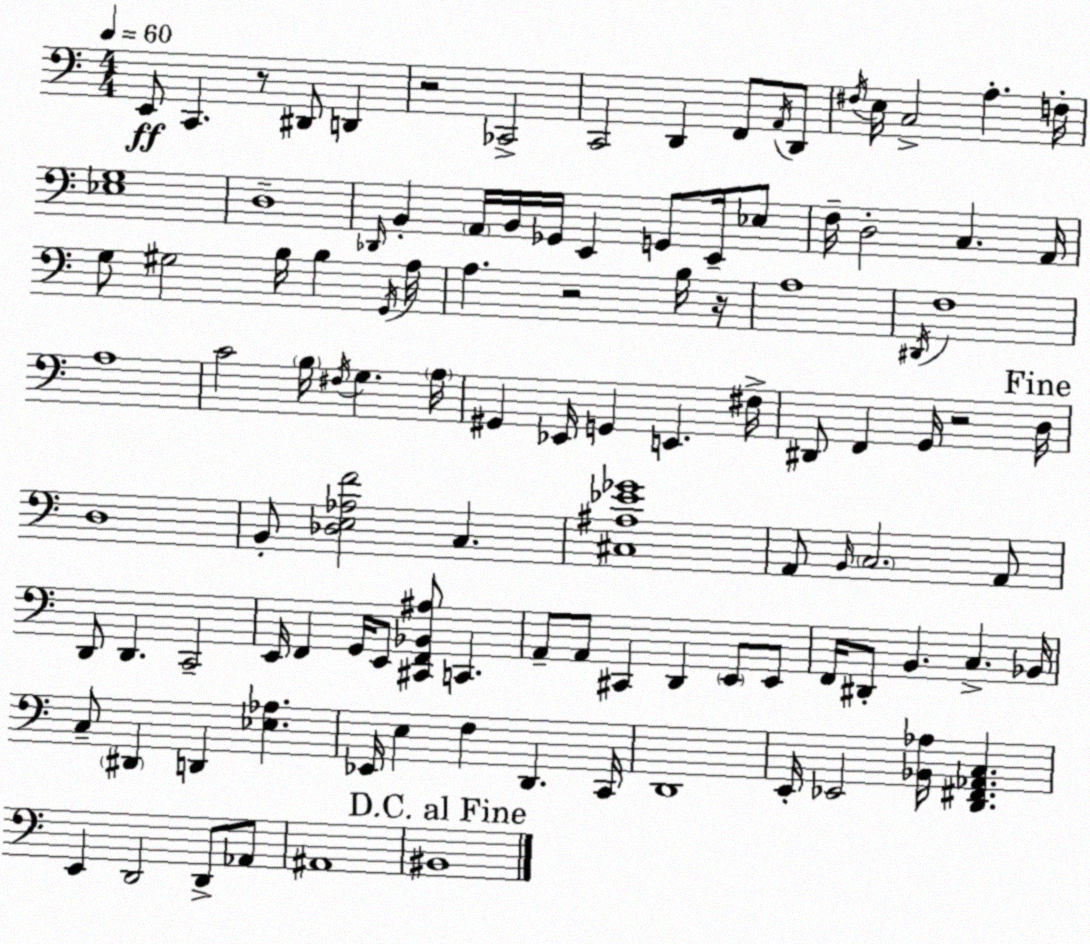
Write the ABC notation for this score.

X:1
T:
M:4/4
L:1/8
Q:1/4=60
K:Am clef=bass
!ff!E,, C,,3 z ^D,, =D,,2 | z4 !accent!_C,,4 | C,,4 D,,2 F,, {/A,,/2} D,, | {/^F,/2} E,/2 !accent!C,4 .A,3 .=F,/2 |
[_E,G,]8 | !tenuto!D,8 | {_D,,/2} .B,,2 A,,/2 B,,/2 _G,,/2 E,,2 =G,, !tenuto!E,,/2 _E, | !tenuto!F,/2 .D,4 C,3 A,,/2 |
G, ^G,4 B,/2 B,2 {/=G,,/2} A,/2 | A,3 z4 B,/2 z/2 | A,8 | {/^D,,/2} F,8 |
A,8 | C4 B,/2 {/^F,/2} G,3 A,/2 | ^G,,2 _E,,/2 =G,,2 =E,,3 !accent!^F,/2 | ^D,, F,,2 G,,/2 z4 =D,/2 "^Fine"|
D,8 | .B,, [_D,E,_A,F]4 C,3 | [^C,^A,_E_G]8 | A,, {B,,/2} C,6 A,, |
D,, D,,3 !tenuto!C,,4 | E,,/2 F,,2 G,,/2 E,, [^C,,F,,_B,,^A,] =C,,3 | !tenuto!A,, A,, ^C,,2 D,,2 E,, E,, | F,,/2 .^D,, B,,3 !accent!C,3 _B,,/2 |
!tenuto!C, ^D,,2 =D,,2 [_E,_A,]3 | _E,,/2 =E,2 F,2 D,,3 C,,/2 | D,,8 | .E,,/2 _E,,4 [_B,,_A,]/2 [D,,^F,,_A,,C,]3 |
E,,2 D,,4 !accent!D,, _A,, | ^A,,8 | ^B,,8 "^D.C. al Fine"|]